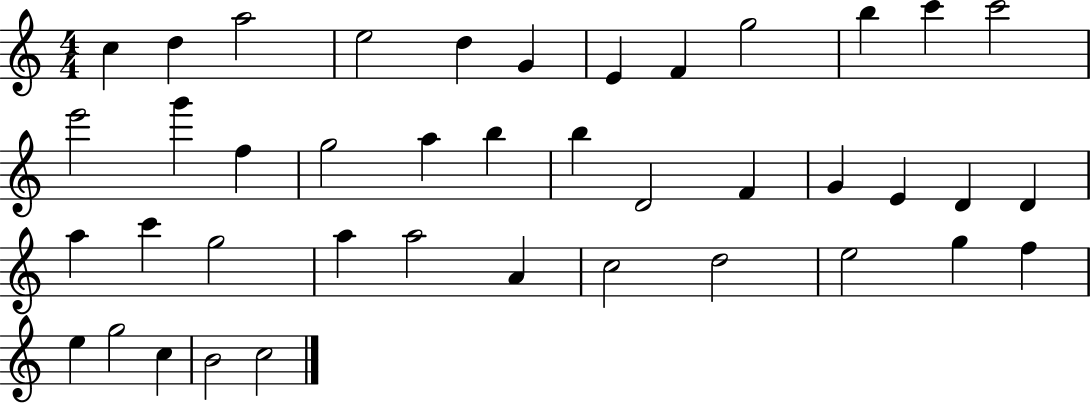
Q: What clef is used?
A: treble